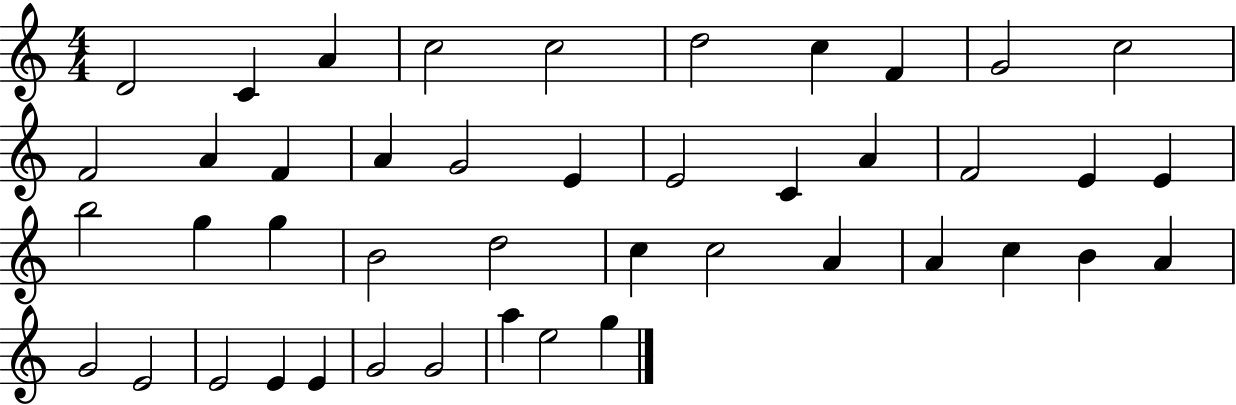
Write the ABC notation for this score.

X:1
T:
M:4/4
L:1/8
K:C
D4 C2 A2 | c4 c4 | d4 c2 F2 | G4 c4 |
F4 A2 F2 | A2 G4 E2 | E4 C2 A2 | F4 E2 E2 |
b4 g2 g2 | B4 d4 | c2 c4 A2 | A2 c2 B2 A2 |
G4 E4 | E4 E2 E2 | G4 G4 | a2 e4 g2 |]